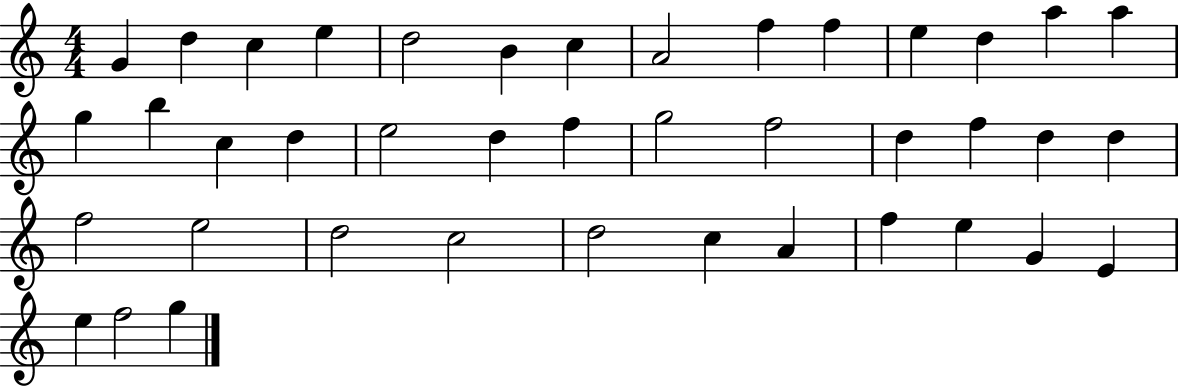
{
  \clef treble
  \numericTimeSignature
  \time 4/4
  \key c \major
  g'4 d''4 c''4 e''4 | d''2 b'4 c''4 | a'2 f''4 f''4 | e''4 d''4 a''4 a''4 | \break g''4 b''4 c''4 d''4 | e''2 d''4 f''4 | g''2 f''2 | d''4 f''4 d''4 d''4 | \break f''2 e''2 | d''2 c''2 | d''2 c''4 a'4 | f''4 e''4 g'4 e'4 | \break e''4 f''2 g''4 | \bar "|."
}